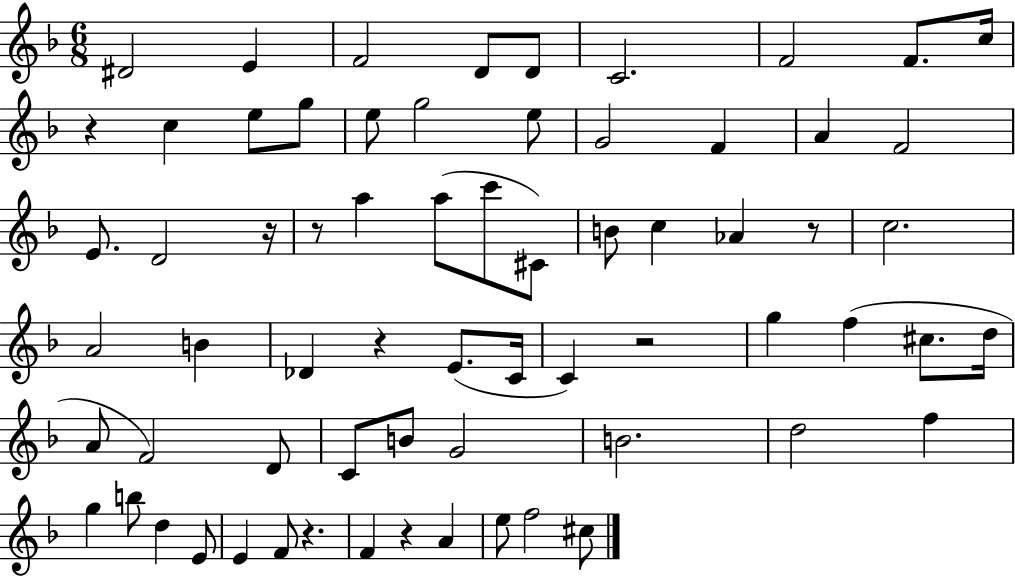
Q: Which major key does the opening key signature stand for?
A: F major